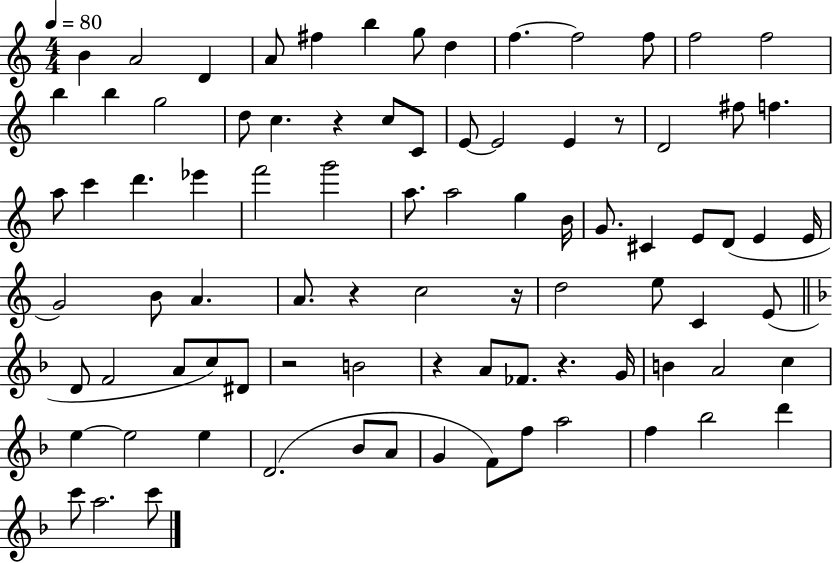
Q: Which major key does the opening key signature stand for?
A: C major